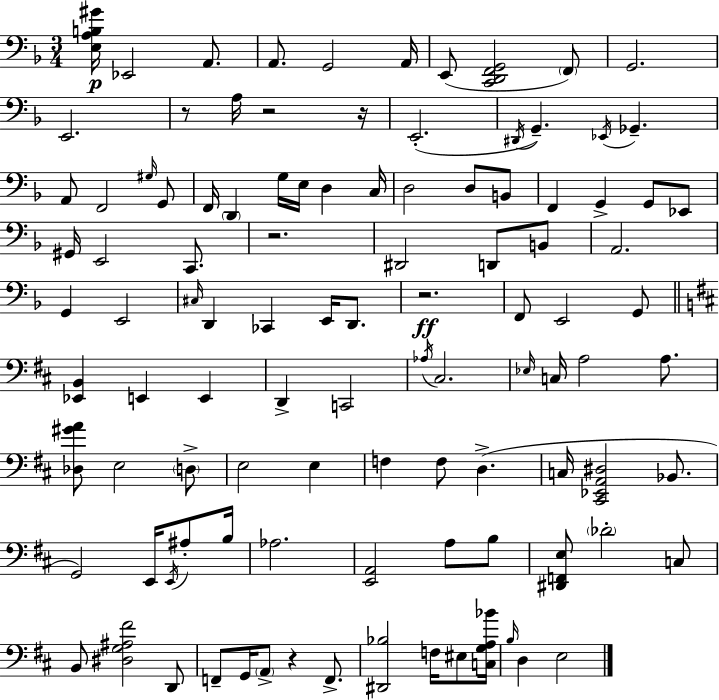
{
  \clef bass
  \numericTimeSignature
  \time 3/4
  \key d \minor
  <e a b gis'>16\p ees,2 a,8. | a,8. g,2 a,16 | e,8( <c, d, f, g,>2 \parenthesize f,8) | g,2. | \break e,2. | r8 a16 r2 r16 | e,2.-.( | \acciaccatura { dis,16 } g,4.--) \acciaccatura { ees,16 } ges,4.-- | \break a,8 f,2 \grace { gis16 } g,8 | f,16 \parenthesize d,4 g16 e16 d4 c16 | d2 d8 b,8 | f,4 g,4-> g,8 ees,8 | \break gis,16 e,2 c,8. | r2. | dis,2 d,8 b,8 | a,2. | \break g,4 e,2 | \grace { cis16 } d,4 ces,4 e,16 d,8. | r2.\ff | f,8 e,2 g,8 | \break \bar "||" \break \key b \minor <ees, b,>4 e,4 e,4 | d,4-> c,2 | \acciaccatura { aes16 } cis2. | \grace { ees16 } c16 a2 a8. | \break <des gis' a'>8 e2 \parenthesize d8-> | e2 e4 | f4 f8 d4.->( | c16 <cis, ees, a, dis>2 bes,8. | \break g,2) e,16 \acciaccatura { e,16 } ais8-. b16 | aes2. | <e, a,>2 a8 b8 | <dis, f, e>8 \parenthesize des'2-. c8 | \break b,8 <dis g ais fis'>2 d,8 | f,8-- g,16 \parenthesize a,8-> r4 f,8.-> | <dis, bes>2 f16 eis8 <c g a bes'>16 | \grace { b16 } d4 e2 | \break \bar "|."
}